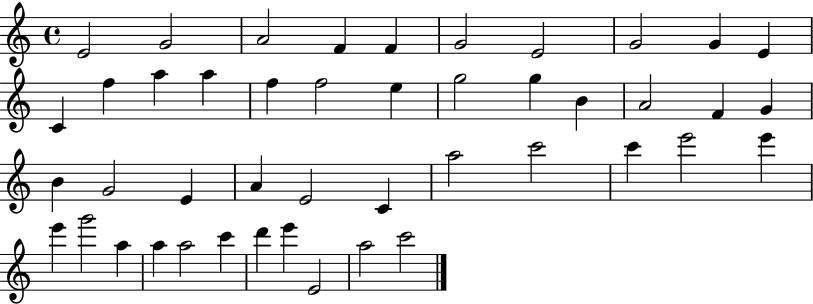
E4/h G4/h A4/h F4/q F4/q G4/h E4/h G4/h G4/q E4/q C4/q F5/q A5/q A5/q F5/q F5/h E5/q G5/h G5/q B4/q A4/h F4/q G4/q B4/q G4/h E4/q A4/q E4/h C4/q A5/h C6/h C6/q E6/h E6/q E6/q G6/h A5/q A5/q A5/h C6/q D6/q E6/q E4/h A5/h C6/h